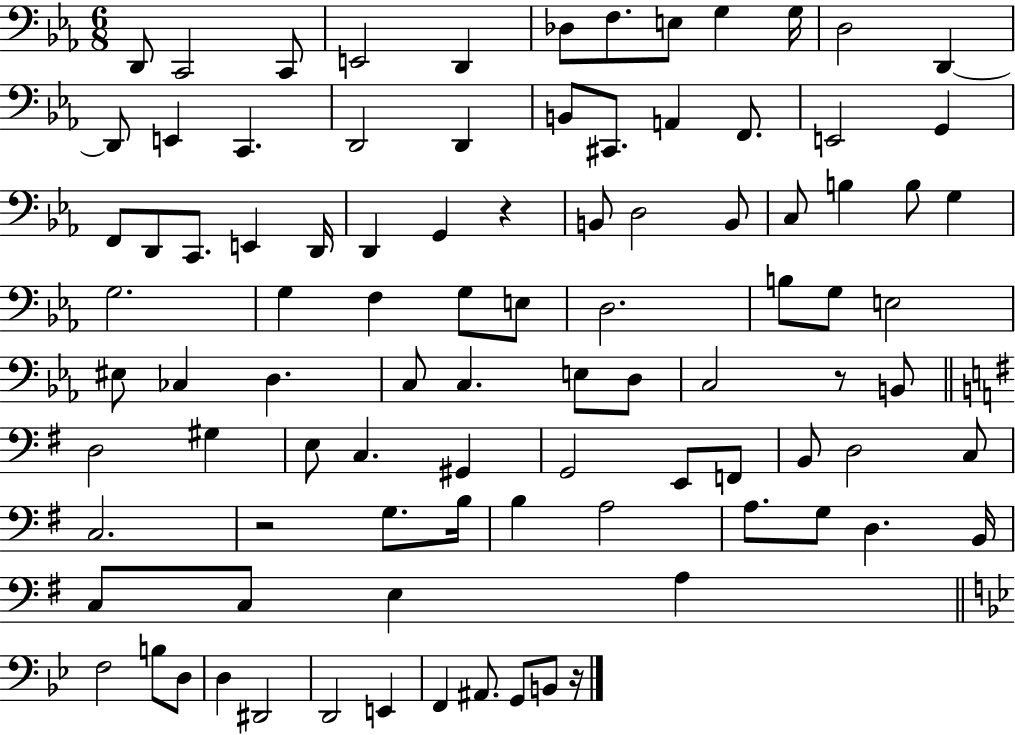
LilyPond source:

{
  \clef bass
  \numericTimeSignature
  \time 6/8
  \key ees \major
  d,8 c,2 c,8 | e,2 d,4 | des8 f8. e8 g4 g16 | d2 d,4~ | \break d,8 e,4 c,4. | d,2 d,4 | b,8 cis,8. a,4 f,8. | e,2 g,4 | \break f,8 d,8 c,8. e,4 d,16 | d,4 g,4 r4 | b,8 d2 b,8 | c8 b4 b8 g4 | \break g2. | g4 f4 g8 e8 | d2. | b8 g8 e2 | \break eis8 ces4 d4. | c8 c4. e8 d8 | c2 r8 b,8 | \bar "||" \break \key g \major d2 gis4 | e8 c4. gis,4 | g,2 e,8 f,8 | b,8 d2 c8 | \break c2. | r2 g8. b16 | b4 a2 | a8. g8 d4. b,16 | \break c8 c8 e4 a4 | \bar "||" \break \key g \minor f2 b8 d8 | d4 dis,2 | d,2 e,4 | f,4 ais,8. g,8 b,8 r16 | \break \bar "|."
}